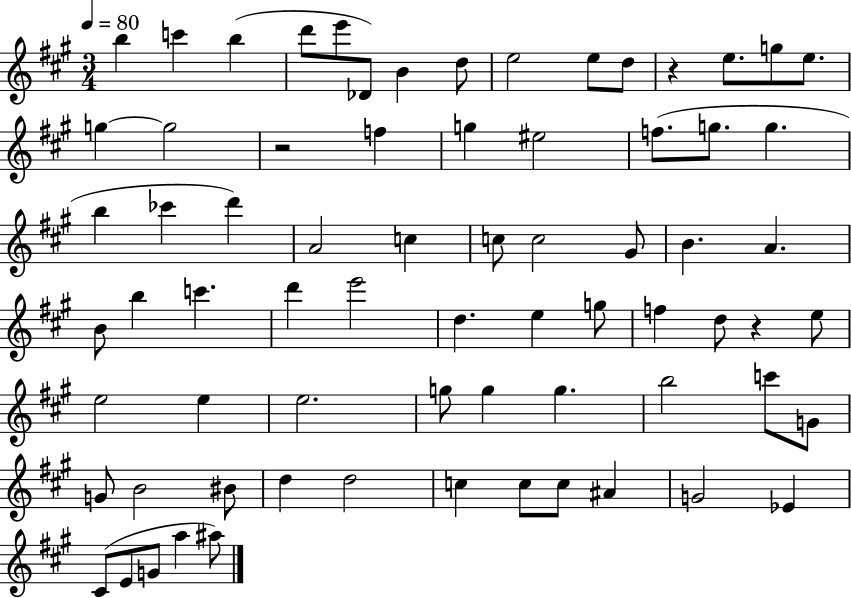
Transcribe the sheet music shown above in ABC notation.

X:1
T:
M:3/4
L:1/8
Q:1/4=80
K:A
b2 =c'2 (b2 | d' e' _D) B2 =d | e4 e d | z2 e3/2 =g e3/2 |
=g2- =g4 | z4 =f2 | =g2 ^e4 | (=f3/2 =g3/2 =g3 |
b2 _c'2 d'2) | A4 =c2 | =c =c4 G | B3 A3 |
B b2 =c'3 | d'2 e'4 | d3 e2 =g | =f2 d z2 e |
e4 e2 | e6 | =g =g2 =g3 | b4 =c' =G |
=G B4 ^B | d2 d4 | =c2 =c =c ^A2 | =G4 _E2 |
(C E =G a2 ^a) |]